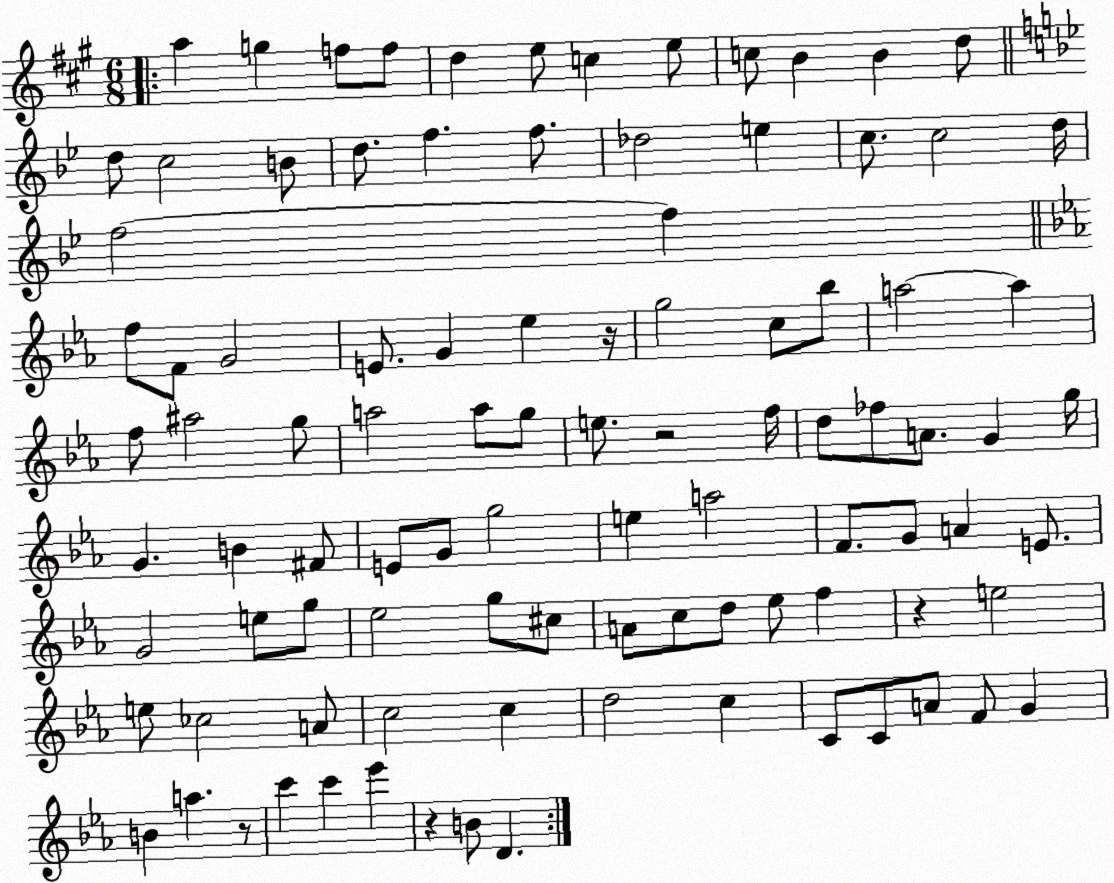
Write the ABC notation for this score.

X:1
T:
M:6/8
L:1/8
K:A
|: a2 =g2 =f =f | d2 e =c2 e | =c B2 B2 d ||
K:Bb
d c4 =B | d3/2 f3 f3/2 | _d4 =e2 | c3/2 c4 d/2 |
f4- f2 ||
K:Cm
f F G4 | =E3/2 G2 _e2 z/2 | g4 c b | =a4- =a2 |
f ^a4 g | =a4 =a g | =e3/2 z4 f/2 | d _f =A3/2 G2 g/2 |
G3 =B2 ^F | =E G g4 | =e2 =a4 | F3/2 G =A2 =E3/2 |
G4 =e g | e4 g ^c | =A c d e f2 | z2 =e4 |
=e _c4 =A | c4 c2 | d4 c2 | C C =A F G2 |
=B2 =a3 z | c'2 c'2 e'2 | z2 =B D3 :|